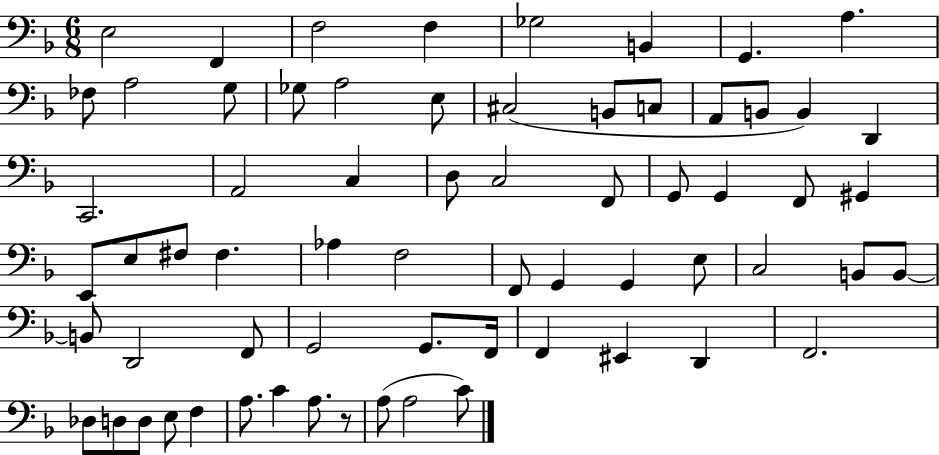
E3/h F2/q F3/h F3/q Gb3/h B2/q G2/q. A3/q. Fb3/e A3/h G3/e Gb3/e A3/h E3/e C#3/h B2/e C3/e A2/e B2/e B2/q D2/q C2/h. A2/h C3/q D3/e C3/h F2/e G2/e G2/q F2/e G#2/q E2/e E3/e F#3/e F#3/q. Ab3/q F3/h F2/e G2/q G2/q E3/e C3/h B2/e B2/e B2/e D2/h F2/e G2/h G2/e. F2/s F2/q E#2/q D2/q F2/h. Db3/e D3/e D3/e E3/e F3/q A3/e. C4/q A3/e. R/e A3/e A3/h C4/e